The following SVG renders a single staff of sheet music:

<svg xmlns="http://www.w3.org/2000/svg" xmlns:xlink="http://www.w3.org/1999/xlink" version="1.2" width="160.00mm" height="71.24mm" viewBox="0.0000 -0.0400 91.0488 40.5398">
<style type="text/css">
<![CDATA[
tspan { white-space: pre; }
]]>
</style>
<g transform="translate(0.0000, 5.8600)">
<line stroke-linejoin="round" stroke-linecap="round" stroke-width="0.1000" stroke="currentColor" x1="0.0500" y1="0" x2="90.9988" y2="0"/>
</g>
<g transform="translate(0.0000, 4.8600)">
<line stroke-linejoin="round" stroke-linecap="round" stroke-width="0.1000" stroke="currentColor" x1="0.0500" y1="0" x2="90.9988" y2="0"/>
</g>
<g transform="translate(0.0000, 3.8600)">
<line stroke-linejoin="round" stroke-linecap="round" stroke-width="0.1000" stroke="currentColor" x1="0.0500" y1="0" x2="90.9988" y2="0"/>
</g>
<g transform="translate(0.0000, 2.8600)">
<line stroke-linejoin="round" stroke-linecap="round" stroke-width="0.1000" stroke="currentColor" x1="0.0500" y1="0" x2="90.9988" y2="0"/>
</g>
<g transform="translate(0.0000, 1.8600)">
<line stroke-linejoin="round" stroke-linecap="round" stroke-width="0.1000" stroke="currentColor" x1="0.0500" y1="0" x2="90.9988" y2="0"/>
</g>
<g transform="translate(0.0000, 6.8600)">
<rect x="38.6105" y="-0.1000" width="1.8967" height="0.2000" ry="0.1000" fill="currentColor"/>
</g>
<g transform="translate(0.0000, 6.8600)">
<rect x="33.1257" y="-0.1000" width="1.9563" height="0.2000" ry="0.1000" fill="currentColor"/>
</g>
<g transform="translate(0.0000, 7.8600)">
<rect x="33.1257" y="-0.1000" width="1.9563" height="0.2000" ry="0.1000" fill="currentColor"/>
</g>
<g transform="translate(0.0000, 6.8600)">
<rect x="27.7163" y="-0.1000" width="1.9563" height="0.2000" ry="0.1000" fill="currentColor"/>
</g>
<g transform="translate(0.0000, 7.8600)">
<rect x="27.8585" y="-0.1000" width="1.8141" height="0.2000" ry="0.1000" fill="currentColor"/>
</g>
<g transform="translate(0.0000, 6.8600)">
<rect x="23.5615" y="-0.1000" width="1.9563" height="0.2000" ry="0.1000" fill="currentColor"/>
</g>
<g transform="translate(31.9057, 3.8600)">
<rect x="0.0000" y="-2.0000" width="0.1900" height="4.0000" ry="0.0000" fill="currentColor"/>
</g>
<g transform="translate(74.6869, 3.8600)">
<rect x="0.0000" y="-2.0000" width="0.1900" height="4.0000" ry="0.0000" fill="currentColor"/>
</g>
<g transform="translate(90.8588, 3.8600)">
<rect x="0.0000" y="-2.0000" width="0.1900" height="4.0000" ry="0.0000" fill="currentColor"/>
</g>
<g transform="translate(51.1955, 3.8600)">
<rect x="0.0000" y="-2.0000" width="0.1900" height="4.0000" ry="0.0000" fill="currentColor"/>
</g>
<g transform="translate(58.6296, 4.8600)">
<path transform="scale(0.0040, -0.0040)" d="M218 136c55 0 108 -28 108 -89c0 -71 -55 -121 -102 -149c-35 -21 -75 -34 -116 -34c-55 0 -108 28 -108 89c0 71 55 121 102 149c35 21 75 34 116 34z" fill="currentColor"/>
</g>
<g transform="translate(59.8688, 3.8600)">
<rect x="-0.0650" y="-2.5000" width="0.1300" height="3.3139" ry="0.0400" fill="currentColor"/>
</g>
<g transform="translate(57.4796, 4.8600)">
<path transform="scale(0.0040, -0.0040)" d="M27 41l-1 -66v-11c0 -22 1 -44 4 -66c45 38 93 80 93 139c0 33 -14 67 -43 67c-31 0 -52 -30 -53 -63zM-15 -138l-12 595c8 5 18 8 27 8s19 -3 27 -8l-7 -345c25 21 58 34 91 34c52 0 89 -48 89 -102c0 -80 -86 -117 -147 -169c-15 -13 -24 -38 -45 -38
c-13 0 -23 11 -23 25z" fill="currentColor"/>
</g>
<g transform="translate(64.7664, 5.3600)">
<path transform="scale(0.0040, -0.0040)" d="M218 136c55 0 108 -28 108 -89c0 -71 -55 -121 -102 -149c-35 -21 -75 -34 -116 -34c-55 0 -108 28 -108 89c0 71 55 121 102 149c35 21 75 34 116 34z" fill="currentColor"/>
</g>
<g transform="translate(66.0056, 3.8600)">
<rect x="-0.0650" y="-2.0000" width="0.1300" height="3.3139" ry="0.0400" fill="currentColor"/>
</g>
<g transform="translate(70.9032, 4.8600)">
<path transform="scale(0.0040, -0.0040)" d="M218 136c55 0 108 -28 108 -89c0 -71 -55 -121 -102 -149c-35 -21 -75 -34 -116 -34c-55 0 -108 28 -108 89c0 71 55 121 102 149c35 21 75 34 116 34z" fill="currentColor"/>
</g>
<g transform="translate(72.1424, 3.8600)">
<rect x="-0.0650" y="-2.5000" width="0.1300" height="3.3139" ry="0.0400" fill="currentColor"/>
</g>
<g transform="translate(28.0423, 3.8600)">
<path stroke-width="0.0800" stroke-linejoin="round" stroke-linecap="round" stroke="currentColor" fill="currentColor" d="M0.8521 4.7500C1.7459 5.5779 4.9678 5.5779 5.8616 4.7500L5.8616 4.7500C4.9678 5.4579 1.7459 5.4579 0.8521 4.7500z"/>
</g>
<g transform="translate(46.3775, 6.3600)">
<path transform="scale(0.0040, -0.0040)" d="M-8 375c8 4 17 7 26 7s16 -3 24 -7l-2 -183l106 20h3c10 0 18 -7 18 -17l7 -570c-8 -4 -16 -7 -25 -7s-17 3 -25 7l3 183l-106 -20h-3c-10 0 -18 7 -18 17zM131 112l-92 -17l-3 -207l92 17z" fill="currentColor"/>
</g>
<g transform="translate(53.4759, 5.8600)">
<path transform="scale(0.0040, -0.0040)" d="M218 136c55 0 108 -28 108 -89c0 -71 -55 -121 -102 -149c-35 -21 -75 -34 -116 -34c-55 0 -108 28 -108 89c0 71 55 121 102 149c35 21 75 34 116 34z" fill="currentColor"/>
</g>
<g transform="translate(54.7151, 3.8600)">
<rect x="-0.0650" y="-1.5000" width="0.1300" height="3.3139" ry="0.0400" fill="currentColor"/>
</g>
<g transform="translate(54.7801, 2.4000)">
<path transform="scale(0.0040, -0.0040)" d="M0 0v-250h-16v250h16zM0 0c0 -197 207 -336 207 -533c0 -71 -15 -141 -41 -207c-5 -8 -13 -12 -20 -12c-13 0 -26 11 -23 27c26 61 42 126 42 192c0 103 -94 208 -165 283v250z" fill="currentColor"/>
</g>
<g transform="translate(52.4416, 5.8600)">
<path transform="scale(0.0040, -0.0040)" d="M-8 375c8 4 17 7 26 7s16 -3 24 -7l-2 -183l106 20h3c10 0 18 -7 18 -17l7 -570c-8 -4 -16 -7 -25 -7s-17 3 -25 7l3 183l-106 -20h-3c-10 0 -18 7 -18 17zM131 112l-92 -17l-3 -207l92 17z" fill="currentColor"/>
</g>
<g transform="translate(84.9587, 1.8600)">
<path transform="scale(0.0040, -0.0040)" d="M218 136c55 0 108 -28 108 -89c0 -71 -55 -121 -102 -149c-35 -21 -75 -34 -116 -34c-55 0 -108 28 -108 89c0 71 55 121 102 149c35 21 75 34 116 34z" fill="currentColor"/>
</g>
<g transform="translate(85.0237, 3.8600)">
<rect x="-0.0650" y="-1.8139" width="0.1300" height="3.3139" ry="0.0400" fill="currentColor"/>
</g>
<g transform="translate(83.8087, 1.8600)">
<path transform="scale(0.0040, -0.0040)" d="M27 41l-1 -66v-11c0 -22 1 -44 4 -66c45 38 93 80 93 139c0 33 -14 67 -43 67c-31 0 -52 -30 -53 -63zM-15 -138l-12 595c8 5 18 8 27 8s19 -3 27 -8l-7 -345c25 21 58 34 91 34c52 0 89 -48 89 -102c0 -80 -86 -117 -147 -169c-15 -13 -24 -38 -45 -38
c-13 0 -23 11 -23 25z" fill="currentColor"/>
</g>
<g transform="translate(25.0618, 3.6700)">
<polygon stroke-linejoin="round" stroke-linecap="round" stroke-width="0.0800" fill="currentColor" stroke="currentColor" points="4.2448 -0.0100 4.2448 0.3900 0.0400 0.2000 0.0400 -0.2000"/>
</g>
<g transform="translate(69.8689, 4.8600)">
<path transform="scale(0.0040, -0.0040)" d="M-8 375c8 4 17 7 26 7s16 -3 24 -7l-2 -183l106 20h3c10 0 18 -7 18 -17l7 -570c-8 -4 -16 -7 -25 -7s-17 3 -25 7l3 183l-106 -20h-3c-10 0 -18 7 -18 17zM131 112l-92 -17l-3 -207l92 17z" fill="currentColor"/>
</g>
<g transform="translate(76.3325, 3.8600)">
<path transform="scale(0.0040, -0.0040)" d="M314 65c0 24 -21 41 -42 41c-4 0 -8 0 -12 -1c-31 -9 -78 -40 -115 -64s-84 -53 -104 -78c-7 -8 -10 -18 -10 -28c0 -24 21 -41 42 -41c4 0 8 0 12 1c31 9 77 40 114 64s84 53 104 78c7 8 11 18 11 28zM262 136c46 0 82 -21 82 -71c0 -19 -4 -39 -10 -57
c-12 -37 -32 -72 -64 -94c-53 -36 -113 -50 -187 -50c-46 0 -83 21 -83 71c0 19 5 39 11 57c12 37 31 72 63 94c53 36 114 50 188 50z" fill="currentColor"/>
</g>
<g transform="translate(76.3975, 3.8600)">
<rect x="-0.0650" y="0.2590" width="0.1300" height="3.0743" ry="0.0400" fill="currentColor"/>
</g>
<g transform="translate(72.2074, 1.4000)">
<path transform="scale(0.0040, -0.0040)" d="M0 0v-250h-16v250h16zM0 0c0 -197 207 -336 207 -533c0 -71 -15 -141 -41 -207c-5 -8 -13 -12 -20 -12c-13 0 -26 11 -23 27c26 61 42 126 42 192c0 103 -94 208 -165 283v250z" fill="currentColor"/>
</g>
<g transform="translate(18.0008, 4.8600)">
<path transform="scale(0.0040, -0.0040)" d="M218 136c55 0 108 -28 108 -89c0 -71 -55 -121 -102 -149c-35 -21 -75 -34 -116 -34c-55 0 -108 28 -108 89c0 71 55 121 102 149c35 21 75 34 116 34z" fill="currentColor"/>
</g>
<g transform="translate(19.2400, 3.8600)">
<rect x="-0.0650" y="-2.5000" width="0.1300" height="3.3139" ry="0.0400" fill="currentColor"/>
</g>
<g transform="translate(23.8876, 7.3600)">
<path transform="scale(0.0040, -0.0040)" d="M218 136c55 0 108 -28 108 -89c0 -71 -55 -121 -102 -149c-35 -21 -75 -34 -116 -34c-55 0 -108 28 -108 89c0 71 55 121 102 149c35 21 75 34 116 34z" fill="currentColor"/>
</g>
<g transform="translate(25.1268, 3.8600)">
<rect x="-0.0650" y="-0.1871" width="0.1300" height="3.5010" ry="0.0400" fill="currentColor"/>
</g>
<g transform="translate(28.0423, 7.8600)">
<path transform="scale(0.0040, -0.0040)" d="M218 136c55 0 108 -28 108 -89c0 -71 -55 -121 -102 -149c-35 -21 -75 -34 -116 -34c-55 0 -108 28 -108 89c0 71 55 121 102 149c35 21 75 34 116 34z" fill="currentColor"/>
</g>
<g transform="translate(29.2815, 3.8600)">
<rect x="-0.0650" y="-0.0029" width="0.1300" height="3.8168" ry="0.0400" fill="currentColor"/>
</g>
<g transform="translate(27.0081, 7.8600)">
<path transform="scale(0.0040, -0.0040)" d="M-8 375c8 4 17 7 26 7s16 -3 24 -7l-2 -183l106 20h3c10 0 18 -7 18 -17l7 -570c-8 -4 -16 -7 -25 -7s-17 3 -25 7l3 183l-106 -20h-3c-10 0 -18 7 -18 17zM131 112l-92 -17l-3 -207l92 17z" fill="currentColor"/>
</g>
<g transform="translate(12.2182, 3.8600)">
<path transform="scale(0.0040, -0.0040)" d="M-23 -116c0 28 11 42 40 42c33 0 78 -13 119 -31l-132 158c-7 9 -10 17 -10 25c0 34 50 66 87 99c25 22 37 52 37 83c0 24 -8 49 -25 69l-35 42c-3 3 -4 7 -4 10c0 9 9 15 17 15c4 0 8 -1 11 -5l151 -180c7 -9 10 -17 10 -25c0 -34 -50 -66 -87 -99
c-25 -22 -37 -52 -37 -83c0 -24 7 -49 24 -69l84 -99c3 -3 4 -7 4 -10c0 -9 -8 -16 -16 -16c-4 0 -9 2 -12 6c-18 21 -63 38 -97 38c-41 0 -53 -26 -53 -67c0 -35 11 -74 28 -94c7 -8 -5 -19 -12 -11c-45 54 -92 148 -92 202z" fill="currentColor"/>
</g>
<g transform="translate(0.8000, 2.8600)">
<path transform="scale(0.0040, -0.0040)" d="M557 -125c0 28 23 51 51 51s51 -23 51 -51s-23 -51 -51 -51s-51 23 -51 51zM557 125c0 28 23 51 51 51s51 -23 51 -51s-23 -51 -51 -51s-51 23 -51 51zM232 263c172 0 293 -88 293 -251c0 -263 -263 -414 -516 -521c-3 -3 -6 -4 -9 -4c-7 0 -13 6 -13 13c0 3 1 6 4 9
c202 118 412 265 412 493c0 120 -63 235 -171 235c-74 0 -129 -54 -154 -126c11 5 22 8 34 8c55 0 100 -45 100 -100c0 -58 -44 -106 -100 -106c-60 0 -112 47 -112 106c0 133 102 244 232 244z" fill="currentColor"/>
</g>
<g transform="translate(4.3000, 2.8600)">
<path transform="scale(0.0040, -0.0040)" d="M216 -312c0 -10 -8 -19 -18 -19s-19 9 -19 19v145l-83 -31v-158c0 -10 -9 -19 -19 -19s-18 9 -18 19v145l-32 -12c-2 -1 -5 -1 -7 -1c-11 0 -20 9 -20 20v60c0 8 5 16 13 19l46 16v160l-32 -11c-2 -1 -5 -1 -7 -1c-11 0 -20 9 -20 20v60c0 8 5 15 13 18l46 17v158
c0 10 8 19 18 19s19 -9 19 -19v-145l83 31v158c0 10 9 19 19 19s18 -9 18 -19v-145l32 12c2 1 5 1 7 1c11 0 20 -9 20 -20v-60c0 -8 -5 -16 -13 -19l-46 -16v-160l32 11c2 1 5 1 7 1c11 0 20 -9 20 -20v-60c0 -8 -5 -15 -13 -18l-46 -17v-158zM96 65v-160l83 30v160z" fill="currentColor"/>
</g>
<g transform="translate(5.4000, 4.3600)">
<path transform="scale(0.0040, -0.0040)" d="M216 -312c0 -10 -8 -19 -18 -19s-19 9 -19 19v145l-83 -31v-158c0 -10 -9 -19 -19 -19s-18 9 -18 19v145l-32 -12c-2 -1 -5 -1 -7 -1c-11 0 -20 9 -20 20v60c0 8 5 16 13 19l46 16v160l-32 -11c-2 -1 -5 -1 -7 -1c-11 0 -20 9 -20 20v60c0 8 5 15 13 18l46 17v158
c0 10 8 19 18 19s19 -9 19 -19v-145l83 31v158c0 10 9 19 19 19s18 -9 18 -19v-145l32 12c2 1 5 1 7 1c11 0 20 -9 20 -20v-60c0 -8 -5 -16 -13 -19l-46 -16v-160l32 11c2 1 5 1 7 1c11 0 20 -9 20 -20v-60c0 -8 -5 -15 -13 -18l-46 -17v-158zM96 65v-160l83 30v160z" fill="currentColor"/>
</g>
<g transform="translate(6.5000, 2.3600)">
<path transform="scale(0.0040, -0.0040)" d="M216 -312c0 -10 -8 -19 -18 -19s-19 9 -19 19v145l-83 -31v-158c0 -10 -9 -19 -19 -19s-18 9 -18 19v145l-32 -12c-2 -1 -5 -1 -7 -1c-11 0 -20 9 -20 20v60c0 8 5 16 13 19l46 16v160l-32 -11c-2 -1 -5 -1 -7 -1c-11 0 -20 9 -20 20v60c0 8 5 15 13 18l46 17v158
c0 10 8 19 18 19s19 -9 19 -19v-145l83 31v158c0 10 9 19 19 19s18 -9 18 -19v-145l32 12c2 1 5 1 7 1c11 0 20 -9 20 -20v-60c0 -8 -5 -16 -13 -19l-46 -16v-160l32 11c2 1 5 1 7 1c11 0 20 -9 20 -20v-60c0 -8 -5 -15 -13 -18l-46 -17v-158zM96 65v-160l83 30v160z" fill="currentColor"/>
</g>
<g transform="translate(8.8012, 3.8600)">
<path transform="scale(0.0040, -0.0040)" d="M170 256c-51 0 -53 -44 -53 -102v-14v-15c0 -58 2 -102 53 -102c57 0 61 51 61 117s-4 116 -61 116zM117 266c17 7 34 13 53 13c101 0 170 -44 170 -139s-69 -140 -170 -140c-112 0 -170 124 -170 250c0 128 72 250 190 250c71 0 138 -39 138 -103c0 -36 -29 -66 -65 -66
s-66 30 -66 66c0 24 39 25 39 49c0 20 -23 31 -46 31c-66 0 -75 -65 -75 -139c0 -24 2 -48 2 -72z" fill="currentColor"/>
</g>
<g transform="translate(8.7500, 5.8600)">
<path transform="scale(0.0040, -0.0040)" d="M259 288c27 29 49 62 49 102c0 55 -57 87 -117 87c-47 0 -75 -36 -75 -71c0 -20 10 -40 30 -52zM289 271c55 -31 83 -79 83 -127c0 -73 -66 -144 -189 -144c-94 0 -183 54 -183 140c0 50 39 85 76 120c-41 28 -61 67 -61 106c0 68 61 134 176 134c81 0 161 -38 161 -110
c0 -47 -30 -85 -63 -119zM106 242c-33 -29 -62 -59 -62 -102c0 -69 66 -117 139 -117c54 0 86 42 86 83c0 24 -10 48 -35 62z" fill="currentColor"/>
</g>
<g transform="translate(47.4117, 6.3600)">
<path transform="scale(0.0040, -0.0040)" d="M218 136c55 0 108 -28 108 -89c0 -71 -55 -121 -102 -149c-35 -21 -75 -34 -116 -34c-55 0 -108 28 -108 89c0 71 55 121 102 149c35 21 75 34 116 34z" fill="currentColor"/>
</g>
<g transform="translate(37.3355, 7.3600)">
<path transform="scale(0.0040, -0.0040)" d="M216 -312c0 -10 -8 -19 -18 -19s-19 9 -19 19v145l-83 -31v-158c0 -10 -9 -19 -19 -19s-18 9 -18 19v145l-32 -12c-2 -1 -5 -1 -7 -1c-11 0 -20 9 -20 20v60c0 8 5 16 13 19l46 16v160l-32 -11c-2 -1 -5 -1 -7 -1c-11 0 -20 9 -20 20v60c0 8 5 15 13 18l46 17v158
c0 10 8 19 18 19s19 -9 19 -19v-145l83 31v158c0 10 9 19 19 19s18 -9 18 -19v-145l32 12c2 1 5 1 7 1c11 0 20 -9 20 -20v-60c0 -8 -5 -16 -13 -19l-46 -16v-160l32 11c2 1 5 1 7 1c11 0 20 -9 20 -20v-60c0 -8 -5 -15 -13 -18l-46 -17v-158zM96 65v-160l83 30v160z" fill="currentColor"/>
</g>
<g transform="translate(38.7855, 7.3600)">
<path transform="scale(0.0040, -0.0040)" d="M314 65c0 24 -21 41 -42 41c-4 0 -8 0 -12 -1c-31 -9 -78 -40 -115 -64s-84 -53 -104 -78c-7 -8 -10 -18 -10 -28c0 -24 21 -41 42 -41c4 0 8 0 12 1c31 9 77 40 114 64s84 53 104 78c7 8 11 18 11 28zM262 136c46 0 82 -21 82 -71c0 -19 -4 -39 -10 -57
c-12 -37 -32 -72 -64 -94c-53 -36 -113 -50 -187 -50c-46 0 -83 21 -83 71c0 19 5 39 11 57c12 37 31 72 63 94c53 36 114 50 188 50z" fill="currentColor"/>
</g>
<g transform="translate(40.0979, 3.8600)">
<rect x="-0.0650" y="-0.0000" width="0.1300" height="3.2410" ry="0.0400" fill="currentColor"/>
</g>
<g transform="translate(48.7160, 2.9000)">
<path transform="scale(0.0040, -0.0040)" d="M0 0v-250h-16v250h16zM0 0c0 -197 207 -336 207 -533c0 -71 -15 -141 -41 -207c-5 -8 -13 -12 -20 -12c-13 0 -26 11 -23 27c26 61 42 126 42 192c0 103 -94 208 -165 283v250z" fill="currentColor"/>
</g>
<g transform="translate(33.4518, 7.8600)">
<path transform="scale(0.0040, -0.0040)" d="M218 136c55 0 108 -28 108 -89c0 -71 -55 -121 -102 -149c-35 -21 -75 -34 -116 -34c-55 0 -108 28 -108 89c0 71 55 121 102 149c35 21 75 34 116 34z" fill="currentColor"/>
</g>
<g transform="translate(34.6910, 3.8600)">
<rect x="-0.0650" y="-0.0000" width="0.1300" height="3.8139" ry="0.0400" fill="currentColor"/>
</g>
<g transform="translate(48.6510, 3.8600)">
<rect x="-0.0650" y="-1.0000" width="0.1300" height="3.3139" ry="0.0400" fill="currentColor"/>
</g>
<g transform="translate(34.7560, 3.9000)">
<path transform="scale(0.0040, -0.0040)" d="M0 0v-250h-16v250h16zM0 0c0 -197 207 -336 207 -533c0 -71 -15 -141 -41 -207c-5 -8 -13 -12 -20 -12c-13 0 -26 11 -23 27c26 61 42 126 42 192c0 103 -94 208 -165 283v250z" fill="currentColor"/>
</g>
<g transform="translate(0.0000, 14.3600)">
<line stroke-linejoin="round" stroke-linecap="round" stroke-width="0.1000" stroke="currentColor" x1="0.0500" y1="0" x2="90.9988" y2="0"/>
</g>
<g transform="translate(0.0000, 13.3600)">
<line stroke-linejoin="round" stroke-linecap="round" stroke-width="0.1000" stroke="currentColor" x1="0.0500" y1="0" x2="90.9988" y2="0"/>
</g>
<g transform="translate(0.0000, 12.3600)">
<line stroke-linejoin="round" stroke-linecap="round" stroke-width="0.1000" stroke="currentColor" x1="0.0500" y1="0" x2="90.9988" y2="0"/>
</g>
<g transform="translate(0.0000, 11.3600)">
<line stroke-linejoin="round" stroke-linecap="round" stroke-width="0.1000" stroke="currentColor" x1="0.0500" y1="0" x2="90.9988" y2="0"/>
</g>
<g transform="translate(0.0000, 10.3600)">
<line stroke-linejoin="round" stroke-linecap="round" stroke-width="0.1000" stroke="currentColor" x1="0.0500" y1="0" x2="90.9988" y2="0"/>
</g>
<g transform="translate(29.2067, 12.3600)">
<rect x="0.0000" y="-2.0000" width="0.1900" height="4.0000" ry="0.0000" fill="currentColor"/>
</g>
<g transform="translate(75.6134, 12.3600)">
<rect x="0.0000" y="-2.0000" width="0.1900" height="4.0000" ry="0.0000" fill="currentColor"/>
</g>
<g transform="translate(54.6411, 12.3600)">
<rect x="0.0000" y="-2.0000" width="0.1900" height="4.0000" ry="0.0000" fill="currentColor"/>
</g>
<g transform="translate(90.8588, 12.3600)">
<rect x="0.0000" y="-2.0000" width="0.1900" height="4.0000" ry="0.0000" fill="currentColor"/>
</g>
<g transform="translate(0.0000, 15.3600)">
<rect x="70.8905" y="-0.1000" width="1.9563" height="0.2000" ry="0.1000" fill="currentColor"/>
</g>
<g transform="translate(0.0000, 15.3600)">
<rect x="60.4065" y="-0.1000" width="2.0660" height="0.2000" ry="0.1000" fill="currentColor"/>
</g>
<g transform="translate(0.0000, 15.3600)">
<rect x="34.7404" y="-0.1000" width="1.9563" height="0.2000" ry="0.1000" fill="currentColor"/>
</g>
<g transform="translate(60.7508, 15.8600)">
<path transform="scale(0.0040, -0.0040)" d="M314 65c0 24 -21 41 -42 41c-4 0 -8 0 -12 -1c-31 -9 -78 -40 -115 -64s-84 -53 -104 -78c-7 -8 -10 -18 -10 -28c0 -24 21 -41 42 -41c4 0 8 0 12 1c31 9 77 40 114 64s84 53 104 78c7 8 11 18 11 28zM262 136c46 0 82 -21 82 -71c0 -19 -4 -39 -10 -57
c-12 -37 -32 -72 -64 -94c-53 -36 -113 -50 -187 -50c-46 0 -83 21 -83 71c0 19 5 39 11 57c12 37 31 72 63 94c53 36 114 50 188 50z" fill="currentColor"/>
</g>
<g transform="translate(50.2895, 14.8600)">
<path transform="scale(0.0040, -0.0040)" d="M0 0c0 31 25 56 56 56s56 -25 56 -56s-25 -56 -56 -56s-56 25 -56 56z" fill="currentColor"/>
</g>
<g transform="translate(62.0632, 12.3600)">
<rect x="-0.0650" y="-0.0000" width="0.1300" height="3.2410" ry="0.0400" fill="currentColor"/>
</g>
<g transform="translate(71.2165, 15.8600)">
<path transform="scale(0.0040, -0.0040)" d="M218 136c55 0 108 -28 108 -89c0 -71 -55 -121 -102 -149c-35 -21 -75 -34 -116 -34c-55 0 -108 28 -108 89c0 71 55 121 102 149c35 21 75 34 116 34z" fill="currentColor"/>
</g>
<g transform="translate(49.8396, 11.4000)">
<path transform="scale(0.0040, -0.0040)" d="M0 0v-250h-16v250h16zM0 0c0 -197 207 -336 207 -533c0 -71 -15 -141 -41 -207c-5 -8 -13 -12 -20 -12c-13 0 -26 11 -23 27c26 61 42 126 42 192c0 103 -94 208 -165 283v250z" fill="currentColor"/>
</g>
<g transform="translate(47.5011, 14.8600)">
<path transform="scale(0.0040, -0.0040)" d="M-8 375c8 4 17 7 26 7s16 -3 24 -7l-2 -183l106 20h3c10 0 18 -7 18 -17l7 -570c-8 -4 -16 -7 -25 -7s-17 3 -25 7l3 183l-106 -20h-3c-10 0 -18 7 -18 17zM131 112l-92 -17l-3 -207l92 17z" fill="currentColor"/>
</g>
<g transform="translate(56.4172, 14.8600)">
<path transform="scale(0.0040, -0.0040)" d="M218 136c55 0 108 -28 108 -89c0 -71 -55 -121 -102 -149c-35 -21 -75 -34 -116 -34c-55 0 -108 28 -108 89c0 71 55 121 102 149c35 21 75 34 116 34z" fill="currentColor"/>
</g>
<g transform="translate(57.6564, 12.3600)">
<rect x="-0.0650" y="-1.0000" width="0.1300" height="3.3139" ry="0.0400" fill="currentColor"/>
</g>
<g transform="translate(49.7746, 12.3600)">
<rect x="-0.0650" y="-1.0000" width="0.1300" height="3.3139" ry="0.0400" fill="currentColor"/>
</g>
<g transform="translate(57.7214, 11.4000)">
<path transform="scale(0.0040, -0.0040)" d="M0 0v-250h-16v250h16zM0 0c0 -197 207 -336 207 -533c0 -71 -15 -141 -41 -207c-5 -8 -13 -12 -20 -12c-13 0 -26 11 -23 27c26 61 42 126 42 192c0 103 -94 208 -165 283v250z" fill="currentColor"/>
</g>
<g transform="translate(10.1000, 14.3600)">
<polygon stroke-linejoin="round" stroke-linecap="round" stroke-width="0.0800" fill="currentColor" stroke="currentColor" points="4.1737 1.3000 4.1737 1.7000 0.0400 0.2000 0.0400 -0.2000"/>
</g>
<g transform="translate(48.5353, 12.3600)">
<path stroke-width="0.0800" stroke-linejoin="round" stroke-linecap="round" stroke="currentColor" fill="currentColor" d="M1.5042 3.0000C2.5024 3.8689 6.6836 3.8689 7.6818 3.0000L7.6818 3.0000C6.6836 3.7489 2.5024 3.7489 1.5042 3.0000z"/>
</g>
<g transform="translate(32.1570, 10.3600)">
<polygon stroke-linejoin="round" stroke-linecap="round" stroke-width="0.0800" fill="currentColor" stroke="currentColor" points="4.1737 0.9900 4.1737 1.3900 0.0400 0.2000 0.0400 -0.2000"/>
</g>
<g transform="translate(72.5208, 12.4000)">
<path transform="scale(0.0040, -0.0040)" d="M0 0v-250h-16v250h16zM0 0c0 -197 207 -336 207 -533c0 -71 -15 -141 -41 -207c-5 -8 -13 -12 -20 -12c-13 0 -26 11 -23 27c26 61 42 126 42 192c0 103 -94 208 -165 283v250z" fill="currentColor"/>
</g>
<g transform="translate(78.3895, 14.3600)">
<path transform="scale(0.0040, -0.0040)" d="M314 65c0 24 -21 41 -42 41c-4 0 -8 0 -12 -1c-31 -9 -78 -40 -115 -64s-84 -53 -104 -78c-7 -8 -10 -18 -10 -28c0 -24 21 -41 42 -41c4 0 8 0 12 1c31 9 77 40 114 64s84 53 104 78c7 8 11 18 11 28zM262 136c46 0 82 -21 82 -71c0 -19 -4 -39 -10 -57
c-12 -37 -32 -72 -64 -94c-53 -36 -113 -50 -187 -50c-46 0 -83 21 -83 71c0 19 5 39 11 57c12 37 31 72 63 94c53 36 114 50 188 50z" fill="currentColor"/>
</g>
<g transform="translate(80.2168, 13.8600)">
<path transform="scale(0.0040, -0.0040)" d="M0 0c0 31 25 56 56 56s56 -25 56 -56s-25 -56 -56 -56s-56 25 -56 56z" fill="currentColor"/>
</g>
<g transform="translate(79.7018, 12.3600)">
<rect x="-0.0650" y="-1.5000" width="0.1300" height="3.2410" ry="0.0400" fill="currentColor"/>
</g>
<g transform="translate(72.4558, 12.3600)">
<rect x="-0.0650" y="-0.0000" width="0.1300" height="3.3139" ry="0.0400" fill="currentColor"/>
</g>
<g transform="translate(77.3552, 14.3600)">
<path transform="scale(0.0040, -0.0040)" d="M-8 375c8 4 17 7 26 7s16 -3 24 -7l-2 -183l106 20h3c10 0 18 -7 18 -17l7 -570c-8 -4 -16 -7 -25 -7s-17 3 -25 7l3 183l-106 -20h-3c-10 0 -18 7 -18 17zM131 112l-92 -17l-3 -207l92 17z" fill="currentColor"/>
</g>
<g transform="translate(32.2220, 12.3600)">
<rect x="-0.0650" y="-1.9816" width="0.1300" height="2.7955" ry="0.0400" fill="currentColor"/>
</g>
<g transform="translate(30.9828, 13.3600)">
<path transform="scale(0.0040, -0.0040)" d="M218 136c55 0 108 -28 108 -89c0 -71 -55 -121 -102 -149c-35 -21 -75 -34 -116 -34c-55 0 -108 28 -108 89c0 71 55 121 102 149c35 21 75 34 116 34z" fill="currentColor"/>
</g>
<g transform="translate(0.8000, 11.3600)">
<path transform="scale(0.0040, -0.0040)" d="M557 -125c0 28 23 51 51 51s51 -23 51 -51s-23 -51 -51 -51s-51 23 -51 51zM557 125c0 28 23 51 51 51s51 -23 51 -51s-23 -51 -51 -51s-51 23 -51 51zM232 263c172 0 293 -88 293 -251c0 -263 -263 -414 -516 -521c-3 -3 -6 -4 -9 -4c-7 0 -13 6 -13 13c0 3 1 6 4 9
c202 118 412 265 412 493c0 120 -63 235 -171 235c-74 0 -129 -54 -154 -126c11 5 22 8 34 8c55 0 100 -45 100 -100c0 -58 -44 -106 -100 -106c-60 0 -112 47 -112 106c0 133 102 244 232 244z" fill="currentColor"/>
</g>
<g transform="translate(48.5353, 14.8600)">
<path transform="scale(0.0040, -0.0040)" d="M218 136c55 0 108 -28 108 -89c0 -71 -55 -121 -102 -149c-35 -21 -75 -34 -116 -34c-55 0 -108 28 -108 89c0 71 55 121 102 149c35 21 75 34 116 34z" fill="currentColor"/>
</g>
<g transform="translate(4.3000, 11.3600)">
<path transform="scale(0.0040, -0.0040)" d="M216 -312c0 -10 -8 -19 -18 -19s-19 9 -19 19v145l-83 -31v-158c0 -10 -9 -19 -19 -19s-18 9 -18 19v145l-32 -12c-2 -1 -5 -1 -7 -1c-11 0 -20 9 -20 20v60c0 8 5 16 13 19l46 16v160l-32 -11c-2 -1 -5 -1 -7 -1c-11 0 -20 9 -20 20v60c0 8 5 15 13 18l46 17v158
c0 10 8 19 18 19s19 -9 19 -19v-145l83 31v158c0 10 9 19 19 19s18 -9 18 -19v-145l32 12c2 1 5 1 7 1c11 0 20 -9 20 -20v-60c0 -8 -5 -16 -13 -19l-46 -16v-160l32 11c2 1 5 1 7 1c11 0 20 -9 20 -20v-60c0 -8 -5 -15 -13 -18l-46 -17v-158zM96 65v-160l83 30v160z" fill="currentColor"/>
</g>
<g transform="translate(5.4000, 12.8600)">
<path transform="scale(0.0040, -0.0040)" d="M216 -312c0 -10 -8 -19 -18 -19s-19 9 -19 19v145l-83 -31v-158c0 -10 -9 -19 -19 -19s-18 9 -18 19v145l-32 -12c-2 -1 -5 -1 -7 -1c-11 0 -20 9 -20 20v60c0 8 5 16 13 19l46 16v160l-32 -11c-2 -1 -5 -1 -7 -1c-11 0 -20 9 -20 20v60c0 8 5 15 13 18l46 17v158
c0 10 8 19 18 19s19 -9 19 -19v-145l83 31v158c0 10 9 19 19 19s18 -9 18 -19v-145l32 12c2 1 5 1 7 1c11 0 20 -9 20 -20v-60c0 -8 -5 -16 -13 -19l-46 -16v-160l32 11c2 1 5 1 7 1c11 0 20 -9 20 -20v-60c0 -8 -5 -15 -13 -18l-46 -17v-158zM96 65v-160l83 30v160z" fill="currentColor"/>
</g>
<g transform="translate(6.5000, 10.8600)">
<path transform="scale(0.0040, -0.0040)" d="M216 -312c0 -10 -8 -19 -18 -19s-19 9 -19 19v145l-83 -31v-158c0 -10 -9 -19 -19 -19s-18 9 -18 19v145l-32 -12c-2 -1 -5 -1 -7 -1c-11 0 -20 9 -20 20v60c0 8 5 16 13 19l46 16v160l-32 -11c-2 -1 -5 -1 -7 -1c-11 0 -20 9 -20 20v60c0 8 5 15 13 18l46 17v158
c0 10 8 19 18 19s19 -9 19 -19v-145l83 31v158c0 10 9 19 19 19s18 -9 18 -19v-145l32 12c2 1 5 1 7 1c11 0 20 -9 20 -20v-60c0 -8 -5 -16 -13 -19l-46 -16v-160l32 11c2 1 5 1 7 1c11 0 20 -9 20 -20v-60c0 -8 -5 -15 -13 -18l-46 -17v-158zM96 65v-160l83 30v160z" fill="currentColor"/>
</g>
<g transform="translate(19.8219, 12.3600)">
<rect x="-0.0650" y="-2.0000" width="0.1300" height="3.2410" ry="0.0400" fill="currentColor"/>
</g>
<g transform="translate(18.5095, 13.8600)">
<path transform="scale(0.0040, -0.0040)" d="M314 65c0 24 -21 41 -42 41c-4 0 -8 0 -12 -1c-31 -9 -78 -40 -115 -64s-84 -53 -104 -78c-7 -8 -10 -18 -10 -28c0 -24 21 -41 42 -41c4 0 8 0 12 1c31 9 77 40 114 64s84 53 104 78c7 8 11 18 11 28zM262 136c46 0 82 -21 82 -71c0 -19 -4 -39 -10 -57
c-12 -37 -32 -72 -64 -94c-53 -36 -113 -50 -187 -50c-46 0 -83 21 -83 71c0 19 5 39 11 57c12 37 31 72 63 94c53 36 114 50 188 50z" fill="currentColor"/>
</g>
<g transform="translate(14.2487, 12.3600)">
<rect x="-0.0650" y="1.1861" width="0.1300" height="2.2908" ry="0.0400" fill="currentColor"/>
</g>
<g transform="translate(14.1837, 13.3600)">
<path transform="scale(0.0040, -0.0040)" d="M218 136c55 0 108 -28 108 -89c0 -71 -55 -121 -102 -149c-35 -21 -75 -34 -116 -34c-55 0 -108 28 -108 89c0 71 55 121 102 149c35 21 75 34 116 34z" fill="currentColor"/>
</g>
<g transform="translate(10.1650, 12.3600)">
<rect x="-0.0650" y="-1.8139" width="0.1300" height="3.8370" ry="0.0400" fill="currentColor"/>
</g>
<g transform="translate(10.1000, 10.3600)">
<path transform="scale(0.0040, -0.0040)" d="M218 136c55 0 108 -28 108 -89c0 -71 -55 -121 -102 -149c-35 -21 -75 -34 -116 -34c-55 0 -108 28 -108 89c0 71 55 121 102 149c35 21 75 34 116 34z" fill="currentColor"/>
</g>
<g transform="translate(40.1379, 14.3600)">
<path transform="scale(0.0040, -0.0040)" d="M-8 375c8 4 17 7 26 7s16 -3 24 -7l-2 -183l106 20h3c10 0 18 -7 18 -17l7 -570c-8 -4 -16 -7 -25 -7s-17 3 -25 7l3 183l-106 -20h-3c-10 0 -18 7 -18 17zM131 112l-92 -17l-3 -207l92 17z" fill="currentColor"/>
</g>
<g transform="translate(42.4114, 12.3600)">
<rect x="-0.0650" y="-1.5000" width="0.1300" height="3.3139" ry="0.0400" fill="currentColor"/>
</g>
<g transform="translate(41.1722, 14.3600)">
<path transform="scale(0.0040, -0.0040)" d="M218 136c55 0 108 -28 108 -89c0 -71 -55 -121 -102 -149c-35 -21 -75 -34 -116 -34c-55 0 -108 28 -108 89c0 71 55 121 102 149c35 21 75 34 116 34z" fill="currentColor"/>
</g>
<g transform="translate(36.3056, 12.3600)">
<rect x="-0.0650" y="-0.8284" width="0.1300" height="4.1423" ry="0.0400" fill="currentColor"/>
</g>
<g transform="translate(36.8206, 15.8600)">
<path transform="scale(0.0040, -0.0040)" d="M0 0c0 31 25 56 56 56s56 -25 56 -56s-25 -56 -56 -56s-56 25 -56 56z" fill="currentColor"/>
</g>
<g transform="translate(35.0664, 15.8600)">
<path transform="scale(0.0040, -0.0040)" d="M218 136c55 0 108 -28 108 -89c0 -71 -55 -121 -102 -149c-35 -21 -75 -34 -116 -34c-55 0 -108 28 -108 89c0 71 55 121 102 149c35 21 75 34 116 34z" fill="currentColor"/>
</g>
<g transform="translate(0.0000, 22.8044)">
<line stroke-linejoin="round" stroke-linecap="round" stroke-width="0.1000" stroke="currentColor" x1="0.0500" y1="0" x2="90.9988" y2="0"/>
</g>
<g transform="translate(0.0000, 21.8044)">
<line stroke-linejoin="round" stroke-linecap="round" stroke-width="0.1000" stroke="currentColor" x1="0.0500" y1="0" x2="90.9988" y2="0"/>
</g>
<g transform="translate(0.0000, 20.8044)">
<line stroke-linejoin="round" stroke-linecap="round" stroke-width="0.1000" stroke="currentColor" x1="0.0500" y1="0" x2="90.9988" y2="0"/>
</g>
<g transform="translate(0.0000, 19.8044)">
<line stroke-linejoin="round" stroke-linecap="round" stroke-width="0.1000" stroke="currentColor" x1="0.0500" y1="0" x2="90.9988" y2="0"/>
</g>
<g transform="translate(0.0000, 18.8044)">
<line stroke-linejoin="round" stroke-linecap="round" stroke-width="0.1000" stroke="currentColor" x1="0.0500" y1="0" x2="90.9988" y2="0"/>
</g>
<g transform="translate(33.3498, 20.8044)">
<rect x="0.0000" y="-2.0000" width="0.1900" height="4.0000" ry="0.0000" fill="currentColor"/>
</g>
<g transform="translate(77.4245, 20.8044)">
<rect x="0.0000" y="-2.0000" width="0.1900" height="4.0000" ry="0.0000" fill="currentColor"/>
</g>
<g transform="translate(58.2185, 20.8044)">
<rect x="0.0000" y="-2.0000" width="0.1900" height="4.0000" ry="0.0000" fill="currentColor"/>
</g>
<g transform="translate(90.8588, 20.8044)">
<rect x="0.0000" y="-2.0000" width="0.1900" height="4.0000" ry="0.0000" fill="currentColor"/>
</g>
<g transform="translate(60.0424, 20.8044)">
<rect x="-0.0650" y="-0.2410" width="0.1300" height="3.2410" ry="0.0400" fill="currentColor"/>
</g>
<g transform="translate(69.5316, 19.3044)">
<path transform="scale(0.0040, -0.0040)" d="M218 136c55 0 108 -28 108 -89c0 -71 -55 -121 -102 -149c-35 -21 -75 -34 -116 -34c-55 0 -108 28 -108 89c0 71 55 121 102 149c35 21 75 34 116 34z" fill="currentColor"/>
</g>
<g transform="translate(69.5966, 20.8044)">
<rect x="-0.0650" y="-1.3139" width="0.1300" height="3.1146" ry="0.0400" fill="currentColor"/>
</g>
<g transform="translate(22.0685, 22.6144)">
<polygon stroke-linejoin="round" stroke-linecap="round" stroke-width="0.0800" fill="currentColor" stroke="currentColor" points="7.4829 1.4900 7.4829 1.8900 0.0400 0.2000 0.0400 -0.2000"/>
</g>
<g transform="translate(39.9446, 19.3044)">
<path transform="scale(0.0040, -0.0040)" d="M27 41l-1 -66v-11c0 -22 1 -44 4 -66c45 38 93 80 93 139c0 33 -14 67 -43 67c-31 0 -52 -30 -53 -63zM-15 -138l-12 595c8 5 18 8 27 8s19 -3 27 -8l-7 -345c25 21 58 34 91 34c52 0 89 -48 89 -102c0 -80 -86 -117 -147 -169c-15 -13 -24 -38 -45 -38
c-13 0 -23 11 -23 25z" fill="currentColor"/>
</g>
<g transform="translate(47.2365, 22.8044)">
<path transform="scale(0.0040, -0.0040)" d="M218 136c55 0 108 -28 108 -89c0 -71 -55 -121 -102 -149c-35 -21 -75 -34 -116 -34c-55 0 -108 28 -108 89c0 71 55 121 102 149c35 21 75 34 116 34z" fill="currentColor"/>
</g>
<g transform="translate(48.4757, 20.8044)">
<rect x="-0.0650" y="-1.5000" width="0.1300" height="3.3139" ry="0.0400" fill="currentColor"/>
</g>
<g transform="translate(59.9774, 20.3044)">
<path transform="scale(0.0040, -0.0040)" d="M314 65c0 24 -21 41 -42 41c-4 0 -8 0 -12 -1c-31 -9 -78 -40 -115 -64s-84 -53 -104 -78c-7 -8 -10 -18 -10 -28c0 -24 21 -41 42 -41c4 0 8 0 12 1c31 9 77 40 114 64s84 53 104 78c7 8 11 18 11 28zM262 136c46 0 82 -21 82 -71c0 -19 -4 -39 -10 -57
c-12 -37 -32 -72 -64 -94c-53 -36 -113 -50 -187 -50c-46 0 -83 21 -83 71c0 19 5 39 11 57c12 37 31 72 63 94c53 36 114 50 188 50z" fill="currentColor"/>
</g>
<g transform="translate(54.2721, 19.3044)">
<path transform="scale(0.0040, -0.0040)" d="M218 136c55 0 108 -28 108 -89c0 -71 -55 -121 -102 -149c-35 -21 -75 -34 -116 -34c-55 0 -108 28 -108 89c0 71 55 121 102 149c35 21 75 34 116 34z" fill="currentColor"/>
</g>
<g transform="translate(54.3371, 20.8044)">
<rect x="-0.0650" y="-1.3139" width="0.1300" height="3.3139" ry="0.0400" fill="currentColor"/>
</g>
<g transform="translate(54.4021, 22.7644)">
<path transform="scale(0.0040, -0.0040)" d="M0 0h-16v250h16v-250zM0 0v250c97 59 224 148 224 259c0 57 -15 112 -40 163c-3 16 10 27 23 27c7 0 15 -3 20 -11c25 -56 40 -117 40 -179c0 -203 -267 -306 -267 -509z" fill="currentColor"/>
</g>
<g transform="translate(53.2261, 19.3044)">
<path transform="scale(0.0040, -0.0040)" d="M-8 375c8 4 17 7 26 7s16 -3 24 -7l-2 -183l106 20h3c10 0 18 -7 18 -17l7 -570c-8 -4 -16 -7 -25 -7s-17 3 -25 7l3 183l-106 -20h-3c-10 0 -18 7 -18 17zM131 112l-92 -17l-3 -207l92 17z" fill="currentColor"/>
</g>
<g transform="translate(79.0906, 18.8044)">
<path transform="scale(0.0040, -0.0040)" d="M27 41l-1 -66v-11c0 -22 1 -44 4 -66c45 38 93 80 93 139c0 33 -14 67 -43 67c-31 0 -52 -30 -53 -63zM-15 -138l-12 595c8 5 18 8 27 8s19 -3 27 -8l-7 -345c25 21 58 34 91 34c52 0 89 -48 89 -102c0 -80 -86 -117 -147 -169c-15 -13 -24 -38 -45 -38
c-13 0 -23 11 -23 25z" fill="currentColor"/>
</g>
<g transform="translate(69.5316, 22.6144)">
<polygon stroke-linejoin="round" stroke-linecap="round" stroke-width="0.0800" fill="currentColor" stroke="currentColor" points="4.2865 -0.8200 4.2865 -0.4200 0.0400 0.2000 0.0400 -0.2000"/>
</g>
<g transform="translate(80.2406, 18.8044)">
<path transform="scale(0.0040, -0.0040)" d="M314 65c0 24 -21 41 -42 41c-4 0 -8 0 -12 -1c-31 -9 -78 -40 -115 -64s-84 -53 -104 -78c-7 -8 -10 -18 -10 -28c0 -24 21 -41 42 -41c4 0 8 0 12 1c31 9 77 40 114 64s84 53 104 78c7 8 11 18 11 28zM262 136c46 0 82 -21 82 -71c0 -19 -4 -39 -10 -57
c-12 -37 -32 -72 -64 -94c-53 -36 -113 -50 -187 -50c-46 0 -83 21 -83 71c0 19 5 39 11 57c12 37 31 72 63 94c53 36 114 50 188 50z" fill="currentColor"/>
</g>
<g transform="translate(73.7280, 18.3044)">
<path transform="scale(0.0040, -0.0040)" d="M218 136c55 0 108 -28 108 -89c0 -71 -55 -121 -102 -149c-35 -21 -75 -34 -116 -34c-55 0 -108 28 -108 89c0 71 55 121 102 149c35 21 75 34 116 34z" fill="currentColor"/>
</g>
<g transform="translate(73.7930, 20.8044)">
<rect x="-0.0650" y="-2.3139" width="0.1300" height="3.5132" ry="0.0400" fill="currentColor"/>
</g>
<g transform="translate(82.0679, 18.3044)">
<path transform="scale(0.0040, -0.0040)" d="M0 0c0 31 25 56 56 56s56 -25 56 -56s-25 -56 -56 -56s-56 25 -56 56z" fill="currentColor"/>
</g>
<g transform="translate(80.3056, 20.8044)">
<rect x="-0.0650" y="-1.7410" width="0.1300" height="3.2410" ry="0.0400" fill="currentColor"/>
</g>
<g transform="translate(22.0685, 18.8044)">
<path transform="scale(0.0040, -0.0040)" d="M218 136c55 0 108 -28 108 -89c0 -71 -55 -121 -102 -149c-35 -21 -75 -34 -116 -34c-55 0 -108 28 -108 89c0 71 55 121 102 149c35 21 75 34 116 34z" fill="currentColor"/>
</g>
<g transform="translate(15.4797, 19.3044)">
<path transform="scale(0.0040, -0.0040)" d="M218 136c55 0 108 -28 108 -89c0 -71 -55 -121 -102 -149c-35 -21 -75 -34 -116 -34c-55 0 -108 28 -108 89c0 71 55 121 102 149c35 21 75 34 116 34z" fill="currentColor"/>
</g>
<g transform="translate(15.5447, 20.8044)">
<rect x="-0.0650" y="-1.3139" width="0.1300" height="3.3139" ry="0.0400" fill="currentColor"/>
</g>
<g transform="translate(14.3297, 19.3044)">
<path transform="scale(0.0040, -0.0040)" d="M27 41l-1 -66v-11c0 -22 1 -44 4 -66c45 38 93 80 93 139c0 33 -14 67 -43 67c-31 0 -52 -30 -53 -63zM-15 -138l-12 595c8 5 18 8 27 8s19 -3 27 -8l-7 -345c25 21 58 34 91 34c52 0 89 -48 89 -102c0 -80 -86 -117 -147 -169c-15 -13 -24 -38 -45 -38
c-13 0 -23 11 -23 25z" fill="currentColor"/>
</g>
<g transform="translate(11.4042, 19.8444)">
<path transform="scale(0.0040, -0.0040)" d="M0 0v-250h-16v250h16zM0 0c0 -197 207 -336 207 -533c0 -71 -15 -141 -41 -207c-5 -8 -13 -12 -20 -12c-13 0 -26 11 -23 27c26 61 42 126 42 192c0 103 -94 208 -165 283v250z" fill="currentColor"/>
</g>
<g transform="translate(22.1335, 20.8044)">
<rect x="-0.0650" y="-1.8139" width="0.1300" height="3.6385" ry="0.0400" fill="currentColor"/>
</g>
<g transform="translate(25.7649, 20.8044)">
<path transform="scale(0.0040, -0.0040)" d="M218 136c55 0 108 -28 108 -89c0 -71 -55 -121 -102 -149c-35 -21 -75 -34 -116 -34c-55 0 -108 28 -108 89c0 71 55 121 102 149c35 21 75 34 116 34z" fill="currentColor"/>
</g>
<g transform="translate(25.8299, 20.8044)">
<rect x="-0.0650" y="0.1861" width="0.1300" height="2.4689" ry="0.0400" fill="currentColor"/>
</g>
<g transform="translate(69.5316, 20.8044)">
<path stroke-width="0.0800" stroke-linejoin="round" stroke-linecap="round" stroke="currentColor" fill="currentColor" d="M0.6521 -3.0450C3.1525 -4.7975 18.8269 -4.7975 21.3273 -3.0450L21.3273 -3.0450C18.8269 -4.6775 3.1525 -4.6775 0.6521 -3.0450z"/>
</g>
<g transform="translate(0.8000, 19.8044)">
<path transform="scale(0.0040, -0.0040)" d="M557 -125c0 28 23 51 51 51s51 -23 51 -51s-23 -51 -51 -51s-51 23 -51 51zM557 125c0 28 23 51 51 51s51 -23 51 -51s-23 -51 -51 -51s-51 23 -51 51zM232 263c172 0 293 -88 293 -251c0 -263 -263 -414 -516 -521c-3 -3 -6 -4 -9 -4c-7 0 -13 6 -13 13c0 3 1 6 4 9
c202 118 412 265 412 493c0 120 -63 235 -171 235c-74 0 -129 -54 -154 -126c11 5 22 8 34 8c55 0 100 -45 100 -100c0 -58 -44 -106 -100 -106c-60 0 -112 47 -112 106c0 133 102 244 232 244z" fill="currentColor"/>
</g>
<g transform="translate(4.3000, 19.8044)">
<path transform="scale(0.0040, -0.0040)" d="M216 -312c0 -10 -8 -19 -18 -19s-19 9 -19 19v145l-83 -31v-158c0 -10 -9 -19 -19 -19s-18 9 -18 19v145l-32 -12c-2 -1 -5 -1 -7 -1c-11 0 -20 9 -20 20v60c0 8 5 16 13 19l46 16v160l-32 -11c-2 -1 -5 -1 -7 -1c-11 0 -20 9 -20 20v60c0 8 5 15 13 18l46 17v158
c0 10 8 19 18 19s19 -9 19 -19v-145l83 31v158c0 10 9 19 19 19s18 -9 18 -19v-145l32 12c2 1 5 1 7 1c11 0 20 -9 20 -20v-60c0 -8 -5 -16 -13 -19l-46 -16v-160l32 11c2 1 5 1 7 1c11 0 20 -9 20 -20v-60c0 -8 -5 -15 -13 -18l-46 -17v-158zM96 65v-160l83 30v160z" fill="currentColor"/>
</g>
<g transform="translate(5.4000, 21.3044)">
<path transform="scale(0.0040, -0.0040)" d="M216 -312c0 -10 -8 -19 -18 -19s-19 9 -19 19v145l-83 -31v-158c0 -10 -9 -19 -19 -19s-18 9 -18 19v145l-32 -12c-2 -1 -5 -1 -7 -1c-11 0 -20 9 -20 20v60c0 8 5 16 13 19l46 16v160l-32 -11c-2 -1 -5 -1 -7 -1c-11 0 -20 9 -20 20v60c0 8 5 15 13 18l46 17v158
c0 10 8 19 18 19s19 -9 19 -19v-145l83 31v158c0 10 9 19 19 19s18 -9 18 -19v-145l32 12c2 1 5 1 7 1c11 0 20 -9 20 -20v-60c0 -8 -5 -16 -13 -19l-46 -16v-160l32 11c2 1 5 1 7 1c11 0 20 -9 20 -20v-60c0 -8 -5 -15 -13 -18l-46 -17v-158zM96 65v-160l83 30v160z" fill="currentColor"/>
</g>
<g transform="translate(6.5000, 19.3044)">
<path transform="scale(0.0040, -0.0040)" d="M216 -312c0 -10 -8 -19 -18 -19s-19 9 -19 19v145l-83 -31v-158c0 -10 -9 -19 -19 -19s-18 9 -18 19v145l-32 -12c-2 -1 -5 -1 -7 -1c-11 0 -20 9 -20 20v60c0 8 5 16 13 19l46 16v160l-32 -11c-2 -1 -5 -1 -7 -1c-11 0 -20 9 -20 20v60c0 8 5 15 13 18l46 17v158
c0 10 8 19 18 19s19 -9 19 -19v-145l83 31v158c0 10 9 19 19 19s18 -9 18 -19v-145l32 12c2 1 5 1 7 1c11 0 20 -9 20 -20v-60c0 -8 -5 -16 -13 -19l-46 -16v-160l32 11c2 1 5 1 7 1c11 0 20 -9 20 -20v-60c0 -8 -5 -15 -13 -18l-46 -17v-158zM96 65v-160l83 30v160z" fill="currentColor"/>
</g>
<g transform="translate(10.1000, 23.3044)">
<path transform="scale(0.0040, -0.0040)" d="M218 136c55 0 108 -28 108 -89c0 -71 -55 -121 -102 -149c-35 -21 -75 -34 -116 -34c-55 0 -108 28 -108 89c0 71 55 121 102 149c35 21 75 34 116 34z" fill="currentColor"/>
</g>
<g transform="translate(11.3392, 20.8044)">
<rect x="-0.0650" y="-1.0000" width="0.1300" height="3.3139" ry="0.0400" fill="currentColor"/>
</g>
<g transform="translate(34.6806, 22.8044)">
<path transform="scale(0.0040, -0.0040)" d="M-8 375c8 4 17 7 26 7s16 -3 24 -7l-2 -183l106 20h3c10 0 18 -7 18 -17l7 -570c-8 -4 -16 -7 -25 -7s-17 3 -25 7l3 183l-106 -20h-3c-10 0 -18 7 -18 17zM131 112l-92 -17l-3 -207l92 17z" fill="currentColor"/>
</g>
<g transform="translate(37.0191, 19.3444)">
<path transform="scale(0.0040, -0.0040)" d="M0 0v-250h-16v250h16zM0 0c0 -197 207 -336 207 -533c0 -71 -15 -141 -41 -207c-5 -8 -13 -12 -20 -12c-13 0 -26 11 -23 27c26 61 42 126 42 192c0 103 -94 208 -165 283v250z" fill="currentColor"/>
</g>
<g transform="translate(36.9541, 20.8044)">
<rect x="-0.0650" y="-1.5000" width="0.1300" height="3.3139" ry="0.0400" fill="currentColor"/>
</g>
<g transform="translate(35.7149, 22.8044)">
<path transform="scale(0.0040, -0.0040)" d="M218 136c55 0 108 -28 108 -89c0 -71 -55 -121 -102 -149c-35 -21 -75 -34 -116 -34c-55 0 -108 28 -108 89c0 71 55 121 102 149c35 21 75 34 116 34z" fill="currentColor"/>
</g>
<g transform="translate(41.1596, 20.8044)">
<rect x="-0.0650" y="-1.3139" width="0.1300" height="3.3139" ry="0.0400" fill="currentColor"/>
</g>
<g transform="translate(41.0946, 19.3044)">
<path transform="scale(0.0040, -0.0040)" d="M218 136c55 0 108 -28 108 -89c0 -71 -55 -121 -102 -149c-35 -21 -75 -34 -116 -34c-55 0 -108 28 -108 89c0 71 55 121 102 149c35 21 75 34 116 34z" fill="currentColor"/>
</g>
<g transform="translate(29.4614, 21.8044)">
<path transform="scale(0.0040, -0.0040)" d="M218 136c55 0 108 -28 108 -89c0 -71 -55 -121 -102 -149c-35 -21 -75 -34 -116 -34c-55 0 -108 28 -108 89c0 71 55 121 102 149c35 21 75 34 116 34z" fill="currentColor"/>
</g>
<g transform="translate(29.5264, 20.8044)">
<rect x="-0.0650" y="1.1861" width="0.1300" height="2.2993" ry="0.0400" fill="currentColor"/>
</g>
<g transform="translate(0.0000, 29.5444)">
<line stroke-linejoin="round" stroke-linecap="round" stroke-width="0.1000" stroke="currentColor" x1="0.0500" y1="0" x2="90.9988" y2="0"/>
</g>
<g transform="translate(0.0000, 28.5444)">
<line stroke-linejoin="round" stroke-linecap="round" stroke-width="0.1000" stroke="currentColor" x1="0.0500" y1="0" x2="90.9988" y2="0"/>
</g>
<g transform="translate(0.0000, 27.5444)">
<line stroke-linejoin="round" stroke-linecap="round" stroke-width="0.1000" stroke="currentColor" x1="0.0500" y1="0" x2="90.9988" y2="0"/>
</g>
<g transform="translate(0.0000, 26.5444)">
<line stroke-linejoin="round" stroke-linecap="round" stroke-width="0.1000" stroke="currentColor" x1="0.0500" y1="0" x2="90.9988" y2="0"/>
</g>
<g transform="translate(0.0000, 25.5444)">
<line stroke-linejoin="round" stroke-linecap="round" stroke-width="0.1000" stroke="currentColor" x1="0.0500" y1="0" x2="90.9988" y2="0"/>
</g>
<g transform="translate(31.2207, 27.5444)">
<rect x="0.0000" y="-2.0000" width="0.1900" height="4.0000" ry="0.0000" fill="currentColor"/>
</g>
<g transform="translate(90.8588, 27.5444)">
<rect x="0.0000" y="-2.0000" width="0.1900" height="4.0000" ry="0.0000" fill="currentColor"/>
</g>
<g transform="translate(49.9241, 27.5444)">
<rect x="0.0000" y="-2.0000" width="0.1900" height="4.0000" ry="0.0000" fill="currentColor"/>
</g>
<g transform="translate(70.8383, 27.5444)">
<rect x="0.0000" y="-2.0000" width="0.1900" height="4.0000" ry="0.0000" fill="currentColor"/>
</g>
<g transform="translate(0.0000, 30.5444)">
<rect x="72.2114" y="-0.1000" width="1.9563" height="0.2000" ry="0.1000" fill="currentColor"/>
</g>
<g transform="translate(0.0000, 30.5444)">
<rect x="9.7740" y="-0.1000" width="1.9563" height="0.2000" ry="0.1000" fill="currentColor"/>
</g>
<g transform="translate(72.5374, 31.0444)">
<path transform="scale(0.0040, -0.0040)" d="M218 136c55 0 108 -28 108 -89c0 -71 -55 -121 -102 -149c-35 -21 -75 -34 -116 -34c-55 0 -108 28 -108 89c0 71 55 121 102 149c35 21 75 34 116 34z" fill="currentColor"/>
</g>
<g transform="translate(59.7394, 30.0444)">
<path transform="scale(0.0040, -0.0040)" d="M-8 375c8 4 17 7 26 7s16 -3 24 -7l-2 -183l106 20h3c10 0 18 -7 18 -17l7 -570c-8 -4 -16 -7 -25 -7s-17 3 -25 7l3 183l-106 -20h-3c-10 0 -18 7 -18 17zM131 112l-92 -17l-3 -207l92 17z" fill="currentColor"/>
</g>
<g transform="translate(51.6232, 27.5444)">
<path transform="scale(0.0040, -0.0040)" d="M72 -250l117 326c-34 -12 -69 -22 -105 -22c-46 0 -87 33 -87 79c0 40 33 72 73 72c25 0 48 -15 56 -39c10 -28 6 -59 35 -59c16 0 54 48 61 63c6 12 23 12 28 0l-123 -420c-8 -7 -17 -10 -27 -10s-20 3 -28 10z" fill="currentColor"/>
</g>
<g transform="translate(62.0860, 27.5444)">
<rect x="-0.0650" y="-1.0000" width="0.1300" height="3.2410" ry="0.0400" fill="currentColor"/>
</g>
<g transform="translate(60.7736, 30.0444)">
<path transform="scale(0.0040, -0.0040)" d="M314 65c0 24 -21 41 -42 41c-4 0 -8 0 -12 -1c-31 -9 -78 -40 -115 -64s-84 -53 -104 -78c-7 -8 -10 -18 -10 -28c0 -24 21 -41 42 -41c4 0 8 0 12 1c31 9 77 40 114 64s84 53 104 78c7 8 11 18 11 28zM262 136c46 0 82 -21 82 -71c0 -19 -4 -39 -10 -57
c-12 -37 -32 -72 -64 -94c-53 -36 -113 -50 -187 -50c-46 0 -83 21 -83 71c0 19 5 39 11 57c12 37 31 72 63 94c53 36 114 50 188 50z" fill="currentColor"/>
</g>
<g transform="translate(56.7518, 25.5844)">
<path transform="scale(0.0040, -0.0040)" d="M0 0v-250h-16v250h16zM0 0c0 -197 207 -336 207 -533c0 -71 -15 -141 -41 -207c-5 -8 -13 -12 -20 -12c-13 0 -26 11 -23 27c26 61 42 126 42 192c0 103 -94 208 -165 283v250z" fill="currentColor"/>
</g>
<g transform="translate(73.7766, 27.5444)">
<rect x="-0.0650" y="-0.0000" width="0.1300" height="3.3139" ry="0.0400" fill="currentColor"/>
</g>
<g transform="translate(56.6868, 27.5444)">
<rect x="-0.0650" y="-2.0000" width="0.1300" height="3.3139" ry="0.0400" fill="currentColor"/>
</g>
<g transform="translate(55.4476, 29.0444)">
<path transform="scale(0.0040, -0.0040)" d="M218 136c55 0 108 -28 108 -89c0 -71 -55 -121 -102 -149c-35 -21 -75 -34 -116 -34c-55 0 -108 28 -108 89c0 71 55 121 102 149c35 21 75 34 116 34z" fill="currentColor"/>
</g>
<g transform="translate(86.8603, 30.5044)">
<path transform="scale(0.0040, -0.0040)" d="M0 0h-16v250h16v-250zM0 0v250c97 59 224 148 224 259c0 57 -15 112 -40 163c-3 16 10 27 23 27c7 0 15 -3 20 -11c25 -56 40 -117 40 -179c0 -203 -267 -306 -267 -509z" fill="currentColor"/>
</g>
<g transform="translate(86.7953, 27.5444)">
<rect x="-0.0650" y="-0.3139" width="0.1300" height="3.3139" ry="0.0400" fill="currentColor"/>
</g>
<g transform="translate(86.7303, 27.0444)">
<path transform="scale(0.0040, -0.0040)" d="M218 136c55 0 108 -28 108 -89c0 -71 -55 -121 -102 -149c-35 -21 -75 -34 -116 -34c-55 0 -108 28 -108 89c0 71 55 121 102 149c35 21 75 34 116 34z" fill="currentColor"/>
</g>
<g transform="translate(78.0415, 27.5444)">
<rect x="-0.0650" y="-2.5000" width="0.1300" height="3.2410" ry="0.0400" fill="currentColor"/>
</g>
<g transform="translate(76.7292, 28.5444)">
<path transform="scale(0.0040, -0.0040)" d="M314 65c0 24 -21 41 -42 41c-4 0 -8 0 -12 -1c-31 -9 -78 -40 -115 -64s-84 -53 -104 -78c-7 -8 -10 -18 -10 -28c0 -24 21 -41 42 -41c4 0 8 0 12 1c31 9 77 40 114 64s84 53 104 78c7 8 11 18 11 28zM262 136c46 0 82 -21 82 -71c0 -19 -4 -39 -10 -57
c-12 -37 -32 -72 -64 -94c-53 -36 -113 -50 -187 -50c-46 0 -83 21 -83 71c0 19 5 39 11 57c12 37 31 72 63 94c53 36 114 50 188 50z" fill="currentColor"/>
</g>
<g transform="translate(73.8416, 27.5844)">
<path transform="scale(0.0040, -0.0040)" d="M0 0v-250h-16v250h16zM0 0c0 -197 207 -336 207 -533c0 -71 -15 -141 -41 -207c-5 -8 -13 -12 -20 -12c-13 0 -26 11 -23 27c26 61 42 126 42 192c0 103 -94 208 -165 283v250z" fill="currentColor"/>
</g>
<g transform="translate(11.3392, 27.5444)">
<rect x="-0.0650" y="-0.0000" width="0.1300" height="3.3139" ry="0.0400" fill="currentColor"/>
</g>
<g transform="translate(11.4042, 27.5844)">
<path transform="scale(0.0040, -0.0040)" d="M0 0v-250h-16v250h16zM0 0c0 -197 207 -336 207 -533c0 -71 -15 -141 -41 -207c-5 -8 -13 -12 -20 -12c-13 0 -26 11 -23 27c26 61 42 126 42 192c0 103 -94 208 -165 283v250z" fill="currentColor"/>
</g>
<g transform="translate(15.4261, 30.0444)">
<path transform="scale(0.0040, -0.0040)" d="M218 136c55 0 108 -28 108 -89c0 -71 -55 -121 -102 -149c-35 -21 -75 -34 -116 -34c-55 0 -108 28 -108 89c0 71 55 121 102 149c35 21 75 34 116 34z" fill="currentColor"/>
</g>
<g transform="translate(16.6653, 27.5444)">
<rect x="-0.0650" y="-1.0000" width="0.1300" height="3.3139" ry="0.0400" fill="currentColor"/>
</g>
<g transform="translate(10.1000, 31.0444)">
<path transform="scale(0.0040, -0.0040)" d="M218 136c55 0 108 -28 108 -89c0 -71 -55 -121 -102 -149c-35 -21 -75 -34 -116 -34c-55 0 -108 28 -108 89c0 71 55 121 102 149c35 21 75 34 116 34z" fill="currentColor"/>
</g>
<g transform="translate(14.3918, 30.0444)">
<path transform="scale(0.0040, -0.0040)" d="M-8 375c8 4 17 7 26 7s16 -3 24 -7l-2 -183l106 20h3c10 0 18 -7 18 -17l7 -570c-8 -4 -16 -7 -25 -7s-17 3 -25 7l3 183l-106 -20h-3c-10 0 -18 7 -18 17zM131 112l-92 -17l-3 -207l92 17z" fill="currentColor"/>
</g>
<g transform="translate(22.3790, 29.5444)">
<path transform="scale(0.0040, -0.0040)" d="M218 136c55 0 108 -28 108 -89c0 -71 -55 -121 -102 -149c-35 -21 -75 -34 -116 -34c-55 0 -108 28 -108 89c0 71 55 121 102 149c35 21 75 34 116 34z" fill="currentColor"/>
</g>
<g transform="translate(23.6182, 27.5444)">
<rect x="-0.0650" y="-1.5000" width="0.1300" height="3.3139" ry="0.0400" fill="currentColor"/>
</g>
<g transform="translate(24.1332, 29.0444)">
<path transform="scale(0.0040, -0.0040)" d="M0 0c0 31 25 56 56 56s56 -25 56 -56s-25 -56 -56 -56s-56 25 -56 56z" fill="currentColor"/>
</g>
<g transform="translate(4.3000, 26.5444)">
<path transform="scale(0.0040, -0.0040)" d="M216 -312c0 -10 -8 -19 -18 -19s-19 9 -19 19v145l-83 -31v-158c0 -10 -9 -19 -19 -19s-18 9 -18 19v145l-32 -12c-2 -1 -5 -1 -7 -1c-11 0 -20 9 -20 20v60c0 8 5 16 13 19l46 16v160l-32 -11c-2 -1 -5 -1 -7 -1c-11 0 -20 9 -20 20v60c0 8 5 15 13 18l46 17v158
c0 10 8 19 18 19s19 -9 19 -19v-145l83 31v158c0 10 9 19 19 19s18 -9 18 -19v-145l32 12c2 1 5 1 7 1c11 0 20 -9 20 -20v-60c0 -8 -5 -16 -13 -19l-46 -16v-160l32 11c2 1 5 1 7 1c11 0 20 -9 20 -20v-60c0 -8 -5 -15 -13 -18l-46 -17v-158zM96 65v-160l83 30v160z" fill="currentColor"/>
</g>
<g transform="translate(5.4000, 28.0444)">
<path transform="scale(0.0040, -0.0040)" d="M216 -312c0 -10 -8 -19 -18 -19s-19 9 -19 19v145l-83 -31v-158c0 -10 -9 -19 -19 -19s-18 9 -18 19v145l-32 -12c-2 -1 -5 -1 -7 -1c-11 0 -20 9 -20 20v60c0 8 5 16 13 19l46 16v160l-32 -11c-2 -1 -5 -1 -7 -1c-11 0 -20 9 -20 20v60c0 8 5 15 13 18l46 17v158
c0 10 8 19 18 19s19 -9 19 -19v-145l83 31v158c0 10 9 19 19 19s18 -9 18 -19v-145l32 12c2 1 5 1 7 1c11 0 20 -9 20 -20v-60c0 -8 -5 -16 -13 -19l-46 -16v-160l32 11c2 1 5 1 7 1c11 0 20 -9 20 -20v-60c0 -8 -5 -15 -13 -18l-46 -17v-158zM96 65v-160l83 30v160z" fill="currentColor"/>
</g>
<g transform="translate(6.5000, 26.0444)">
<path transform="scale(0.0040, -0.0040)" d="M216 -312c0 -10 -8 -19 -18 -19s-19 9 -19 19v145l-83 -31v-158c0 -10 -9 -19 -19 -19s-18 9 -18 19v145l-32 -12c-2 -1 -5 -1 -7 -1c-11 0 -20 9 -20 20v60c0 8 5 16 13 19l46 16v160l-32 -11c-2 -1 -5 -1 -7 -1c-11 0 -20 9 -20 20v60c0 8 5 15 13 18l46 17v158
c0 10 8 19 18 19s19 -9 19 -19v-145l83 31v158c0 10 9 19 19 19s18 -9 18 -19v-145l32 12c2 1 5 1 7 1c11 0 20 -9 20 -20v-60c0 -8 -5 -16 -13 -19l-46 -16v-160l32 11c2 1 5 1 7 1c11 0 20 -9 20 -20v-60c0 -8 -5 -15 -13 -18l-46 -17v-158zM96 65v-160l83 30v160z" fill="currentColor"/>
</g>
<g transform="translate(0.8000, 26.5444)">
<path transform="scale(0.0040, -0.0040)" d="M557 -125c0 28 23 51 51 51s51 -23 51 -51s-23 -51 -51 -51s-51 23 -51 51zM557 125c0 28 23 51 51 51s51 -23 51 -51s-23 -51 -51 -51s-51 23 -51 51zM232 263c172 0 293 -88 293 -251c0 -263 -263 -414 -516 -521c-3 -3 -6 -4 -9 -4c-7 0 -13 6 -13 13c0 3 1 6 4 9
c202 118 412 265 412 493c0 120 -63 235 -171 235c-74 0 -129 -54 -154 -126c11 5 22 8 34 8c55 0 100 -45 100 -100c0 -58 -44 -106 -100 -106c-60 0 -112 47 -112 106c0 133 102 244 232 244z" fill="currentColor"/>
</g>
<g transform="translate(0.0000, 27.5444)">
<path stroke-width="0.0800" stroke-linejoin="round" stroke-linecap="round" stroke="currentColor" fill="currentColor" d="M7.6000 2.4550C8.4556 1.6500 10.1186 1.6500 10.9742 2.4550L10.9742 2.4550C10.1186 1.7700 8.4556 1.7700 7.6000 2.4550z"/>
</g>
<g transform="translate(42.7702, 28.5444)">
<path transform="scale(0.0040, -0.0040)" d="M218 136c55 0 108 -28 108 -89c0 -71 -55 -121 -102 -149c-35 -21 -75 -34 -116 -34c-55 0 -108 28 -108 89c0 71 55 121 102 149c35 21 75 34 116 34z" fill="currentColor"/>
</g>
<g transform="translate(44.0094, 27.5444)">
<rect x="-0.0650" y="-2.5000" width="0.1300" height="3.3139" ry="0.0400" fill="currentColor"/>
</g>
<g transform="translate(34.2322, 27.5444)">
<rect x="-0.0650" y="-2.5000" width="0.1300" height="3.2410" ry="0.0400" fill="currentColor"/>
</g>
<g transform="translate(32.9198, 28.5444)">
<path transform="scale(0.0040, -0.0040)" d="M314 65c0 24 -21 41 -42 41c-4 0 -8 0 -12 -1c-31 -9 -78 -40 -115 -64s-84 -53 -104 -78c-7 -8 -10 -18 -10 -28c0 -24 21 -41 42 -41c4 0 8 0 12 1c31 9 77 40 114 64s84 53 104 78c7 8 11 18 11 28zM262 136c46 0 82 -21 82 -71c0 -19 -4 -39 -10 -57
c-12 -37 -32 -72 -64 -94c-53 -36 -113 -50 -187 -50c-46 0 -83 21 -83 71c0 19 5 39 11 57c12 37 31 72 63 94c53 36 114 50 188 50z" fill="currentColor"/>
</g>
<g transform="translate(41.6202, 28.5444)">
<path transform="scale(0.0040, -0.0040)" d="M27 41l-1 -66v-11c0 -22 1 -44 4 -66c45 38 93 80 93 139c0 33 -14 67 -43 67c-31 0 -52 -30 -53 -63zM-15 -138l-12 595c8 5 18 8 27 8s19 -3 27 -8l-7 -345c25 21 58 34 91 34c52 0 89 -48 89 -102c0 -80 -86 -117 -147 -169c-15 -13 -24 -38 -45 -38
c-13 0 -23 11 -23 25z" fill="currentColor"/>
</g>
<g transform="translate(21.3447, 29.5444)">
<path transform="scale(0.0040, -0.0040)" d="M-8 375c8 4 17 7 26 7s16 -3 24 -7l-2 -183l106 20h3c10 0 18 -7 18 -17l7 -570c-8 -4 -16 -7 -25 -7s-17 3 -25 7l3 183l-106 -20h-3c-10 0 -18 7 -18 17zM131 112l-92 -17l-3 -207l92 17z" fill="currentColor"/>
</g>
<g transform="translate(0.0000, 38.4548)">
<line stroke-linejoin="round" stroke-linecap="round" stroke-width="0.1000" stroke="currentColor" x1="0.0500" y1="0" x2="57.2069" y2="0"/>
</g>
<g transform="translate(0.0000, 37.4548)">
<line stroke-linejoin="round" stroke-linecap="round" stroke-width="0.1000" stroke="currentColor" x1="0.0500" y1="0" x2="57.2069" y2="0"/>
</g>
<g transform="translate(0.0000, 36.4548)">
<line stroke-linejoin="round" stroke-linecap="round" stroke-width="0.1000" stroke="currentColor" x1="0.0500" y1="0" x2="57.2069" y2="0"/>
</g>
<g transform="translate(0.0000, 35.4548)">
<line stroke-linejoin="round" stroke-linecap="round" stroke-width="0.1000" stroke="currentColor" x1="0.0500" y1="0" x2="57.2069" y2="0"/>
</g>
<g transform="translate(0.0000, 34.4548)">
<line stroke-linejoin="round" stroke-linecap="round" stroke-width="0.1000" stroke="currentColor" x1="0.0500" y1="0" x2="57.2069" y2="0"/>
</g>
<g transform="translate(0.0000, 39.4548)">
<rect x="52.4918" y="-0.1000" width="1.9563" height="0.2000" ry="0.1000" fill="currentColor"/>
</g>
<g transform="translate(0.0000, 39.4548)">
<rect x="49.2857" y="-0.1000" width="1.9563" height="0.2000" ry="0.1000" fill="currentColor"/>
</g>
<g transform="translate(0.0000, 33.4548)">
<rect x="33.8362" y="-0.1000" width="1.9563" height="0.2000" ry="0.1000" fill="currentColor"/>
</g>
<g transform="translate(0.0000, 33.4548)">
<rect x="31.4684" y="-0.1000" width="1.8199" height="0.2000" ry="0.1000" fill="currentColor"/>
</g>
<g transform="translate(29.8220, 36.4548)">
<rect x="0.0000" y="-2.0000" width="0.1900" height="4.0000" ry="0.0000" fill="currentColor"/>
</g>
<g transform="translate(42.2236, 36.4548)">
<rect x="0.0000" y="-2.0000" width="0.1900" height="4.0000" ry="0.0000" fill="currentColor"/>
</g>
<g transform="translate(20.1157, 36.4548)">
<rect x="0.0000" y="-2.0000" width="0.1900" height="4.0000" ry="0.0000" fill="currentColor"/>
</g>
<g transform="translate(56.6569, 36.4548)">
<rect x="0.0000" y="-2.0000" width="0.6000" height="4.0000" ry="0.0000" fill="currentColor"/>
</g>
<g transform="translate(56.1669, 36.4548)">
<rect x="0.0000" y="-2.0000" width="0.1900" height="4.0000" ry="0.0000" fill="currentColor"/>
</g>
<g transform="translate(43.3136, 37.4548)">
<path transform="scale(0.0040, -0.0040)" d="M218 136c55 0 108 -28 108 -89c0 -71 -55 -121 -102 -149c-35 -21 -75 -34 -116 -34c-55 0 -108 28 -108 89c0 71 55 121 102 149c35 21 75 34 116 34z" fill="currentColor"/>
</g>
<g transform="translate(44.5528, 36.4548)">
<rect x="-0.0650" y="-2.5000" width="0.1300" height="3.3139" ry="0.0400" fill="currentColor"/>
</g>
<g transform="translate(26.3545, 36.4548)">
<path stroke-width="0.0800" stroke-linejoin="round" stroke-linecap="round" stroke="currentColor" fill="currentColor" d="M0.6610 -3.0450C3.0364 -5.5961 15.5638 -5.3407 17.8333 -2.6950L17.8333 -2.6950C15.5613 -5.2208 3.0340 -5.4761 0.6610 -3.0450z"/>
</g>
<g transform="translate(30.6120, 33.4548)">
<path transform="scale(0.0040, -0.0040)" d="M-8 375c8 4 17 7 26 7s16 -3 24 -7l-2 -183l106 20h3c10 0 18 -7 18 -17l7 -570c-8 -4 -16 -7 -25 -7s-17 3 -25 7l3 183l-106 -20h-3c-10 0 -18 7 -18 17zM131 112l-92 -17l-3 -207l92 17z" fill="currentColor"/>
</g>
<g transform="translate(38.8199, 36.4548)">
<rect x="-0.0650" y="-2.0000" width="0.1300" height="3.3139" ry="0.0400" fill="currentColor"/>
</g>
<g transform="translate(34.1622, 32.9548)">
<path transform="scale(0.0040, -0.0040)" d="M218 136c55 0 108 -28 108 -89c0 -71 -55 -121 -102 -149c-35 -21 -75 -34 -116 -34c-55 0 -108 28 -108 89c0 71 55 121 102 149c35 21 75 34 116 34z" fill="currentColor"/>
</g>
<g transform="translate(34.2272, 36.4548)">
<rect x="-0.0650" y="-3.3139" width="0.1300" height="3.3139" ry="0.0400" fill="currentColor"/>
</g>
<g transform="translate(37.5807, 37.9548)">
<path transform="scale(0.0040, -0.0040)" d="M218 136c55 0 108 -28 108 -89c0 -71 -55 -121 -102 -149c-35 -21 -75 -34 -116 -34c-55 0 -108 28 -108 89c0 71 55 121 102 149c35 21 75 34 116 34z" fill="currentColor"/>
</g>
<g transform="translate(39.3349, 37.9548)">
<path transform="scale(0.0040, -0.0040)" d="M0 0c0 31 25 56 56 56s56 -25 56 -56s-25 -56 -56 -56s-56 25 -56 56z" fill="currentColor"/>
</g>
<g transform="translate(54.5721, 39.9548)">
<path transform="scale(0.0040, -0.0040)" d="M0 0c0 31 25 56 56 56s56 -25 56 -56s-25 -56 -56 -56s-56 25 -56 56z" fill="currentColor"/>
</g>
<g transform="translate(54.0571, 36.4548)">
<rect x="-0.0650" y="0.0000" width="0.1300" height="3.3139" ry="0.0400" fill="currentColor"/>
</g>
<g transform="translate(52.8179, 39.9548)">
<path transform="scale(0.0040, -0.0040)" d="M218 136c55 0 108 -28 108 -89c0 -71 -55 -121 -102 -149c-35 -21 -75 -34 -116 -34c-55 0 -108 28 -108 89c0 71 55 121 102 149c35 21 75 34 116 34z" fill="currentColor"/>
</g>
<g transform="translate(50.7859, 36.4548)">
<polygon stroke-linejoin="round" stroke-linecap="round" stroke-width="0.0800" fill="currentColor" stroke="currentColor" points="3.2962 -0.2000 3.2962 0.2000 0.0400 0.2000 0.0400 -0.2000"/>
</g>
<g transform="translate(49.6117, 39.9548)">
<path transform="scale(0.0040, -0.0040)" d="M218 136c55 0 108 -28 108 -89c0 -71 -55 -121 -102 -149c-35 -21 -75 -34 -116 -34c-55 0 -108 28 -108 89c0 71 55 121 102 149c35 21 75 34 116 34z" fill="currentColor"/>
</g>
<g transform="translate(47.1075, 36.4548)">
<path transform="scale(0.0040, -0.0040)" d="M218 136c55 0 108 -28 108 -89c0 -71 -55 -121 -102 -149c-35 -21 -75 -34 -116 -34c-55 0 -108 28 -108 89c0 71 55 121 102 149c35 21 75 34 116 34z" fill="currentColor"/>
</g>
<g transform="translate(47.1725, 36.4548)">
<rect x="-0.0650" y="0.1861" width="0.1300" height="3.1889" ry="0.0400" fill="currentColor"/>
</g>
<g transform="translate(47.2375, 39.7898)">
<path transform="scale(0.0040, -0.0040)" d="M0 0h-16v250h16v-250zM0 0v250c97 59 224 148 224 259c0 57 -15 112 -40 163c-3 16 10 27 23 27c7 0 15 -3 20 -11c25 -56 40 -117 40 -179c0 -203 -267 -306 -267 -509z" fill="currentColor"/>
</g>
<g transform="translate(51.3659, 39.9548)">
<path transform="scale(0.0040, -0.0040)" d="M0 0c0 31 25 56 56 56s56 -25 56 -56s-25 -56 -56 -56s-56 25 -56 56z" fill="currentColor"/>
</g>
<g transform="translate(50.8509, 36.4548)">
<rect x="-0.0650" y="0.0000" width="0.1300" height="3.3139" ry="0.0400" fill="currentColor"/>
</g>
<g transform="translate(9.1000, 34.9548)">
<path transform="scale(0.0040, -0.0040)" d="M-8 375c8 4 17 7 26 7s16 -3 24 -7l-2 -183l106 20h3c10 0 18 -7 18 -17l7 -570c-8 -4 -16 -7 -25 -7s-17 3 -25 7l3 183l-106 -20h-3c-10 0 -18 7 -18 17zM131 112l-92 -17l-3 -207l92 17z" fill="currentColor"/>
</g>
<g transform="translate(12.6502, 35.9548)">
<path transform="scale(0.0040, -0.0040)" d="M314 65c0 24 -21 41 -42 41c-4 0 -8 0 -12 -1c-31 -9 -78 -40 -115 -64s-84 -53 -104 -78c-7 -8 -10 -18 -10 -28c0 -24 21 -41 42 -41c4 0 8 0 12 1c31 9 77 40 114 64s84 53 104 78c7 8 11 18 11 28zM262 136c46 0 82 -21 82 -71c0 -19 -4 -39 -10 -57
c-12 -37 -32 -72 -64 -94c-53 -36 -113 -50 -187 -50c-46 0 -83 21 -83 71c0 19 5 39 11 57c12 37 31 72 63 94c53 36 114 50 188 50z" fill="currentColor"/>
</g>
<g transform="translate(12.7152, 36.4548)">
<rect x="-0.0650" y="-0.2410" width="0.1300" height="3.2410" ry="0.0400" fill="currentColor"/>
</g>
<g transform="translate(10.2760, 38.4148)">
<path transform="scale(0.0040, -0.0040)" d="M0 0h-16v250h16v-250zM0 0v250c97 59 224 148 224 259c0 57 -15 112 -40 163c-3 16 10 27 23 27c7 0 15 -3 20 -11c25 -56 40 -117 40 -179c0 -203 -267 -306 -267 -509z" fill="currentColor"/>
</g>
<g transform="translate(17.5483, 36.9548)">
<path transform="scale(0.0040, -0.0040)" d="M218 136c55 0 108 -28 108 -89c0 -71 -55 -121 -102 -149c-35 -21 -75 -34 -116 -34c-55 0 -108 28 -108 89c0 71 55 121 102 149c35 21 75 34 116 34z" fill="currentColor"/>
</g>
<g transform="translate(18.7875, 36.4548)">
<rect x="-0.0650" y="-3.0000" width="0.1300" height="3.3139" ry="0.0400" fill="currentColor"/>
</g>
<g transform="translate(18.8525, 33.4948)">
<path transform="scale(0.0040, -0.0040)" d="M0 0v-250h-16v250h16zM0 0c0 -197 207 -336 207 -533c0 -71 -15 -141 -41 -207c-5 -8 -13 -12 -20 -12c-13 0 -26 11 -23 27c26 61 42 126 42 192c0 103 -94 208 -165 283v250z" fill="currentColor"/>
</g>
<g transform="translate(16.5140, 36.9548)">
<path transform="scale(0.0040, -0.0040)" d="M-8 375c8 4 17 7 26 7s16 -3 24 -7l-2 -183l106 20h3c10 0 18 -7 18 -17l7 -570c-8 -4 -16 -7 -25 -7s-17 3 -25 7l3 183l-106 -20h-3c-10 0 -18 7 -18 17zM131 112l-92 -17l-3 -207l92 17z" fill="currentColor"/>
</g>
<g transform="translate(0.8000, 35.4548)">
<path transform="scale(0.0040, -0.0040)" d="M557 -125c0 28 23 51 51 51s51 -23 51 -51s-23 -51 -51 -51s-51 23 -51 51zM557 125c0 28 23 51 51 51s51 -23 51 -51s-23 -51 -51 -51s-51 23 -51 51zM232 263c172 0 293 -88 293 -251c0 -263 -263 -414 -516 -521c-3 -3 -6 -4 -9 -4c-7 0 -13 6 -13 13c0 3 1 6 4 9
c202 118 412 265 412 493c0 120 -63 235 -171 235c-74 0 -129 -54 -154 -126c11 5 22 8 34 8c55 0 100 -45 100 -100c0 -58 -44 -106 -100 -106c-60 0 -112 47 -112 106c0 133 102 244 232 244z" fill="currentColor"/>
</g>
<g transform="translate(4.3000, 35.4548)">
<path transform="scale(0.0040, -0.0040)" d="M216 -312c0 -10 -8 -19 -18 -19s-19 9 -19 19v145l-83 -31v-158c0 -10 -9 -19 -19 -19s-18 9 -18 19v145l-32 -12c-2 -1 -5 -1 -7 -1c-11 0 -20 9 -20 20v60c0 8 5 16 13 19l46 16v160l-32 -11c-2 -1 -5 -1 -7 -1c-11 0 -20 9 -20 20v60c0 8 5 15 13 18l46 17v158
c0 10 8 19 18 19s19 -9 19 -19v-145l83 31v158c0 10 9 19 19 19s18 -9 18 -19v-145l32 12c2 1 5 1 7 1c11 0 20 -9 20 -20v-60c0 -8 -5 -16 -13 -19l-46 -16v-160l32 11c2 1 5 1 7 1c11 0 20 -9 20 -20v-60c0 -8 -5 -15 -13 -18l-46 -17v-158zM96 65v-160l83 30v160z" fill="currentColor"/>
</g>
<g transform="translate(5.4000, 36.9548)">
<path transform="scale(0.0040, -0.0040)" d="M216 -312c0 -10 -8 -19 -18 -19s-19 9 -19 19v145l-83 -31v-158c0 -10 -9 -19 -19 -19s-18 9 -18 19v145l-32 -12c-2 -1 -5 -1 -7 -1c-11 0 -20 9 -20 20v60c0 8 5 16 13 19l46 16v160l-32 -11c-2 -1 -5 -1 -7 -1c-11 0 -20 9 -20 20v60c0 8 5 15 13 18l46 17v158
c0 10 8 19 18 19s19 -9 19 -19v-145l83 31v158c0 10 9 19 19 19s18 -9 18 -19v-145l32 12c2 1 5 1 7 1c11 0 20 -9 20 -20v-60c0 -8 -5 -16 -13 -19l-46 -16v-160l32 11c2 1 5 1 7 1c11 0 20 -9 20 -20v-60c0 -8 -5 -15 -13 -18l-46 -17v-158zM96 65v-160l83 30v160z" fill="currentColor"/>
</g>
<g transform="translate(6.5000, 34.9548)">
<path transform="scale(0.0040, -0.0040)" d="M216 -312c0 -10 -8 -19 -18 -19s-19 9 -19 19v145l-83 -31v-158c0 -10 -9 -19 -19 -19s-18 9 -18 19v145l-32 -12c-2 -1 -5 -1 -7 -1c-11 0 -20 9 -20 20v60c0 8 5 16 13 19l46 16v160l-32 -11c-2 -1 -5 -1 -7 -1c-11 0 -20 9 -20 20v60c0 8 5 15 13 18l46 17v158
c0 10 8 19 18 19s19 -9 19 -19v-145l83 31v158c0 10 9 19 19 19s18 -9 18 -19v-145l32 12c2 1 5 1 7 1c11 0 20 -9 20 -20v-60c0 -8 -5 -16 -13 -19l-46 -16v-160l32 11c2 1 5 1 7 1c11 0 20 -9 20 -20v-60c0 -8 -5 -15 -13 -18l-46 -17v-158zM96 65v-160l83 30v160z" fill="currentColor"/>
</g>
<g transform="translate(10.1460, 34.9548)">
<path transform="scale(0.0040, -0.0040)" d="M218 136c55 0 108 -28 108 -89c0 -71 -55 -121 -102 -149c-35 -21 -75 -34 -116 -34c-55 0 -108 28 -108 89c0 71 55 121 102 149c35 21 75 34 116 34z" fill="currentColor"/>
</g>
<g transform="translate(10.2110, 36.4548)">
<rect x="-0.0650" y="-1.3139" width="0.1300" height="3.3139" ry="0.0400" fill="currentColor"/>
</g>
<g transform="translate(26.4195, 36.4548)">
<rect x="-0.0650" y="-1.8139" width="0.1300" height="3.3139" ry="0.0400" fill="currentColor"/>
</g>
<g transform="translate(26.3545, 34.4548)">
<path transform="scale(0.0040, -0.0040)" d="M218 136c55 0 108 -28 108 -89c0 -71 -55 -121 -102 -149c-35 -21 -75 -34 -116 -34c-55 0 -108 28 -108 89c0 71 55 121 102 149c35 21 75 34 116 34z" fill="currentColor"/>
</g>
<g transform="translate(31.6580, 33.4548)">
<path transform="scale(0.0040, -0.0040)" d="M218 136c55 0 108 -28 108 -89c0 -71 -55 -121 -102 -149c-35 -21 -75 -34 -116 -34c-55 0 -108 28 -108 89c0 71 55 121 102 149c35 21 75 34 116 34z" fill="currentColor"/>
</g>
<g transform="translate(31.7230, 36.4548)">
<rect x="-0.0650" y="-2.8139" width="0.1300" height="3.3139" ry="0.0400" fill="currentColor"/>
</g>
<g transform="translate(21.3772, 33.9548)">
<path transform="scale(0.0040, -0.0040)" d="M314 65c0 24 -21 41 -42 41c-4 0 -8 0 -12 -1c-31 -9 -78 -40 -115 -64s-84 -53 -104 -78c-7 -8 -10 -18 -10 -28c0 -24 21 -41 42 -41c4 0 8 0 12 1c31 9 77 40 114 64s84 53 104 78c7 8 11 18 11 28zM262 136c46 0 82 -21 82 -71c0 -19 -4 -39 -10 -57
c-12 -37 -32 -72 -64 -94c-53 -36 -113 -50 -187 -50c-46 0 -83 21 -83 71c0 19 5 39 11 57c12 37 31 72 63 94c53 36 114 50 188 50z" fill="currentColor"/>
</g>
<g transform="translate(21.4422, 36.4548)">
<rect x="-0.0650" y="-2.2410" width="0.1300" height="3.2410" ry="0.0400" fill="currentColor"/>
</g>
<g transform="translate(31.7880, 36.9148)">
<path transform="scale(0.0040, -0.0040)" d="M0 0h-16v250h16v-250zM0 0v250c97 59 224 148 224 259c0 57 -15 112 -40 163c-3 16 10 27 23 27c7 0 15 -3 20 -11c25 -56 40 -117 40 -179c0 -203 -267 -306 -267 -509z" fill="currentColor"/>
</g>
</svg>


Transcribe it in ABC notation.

X:1
T:
M:6/8
L:1/8
K:A clef=bass
z2 B,,2 D,, =C,,- | =C,, ^D,,4 =F,, | =G,, _B,,2 A,,2 =B,, | D,4 _A,2 |
A, B,, A,,4 | B,, D,,3/2 =G,,2 =F,,3/2- | =F,, D,,4 D,, | =G,,6 |
F,, _G,2 A, D, B,, | =G,, _G,2 =G,,2 =G, | E,4 (G, B, | _A,6 |
D,,) =F,,2 =G,,3 | B,,4 _B,,2 | z A,, =F,,4 | D,, B,,4 E, |
=G, E,4 =C, | B,4 (A,2 | =C D2 A,,3 | B,,2) D, D,,3/2 D,,3/2 |]